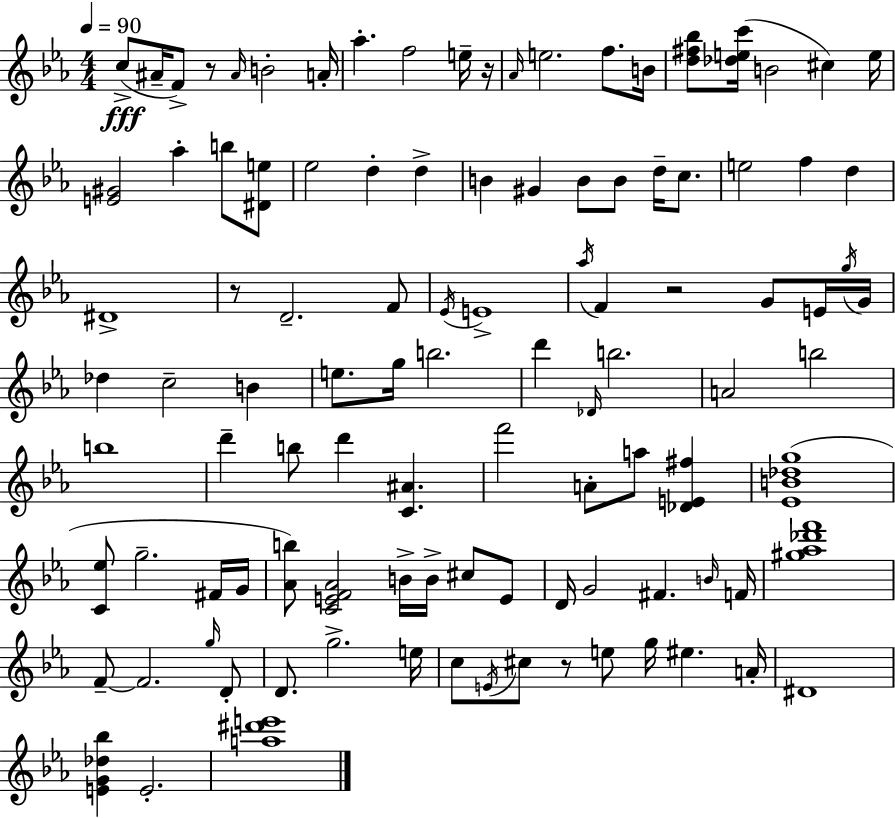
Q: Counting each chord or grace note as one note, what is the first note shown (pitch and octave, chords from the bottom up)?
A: C5